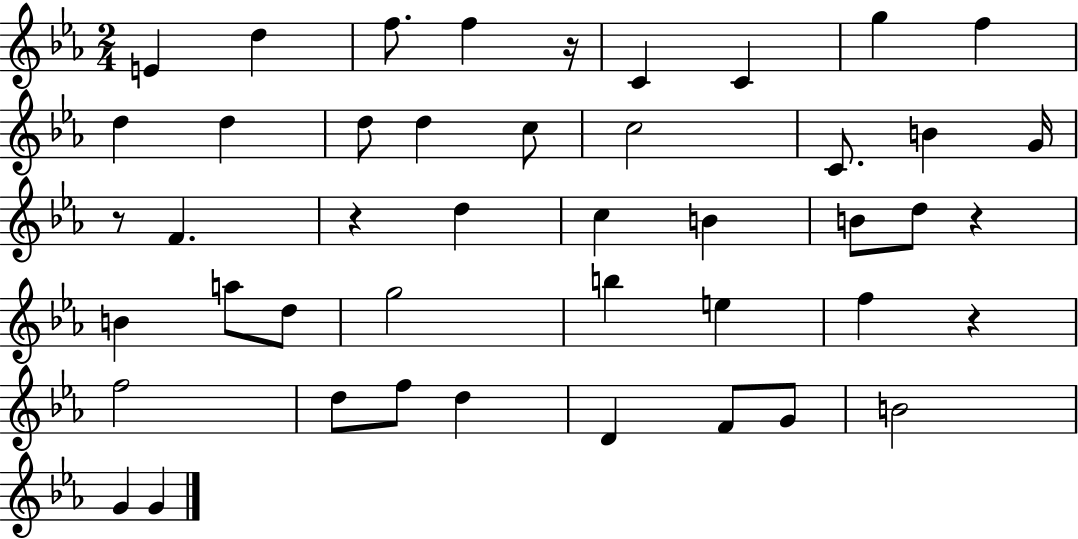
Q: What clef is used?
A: treble